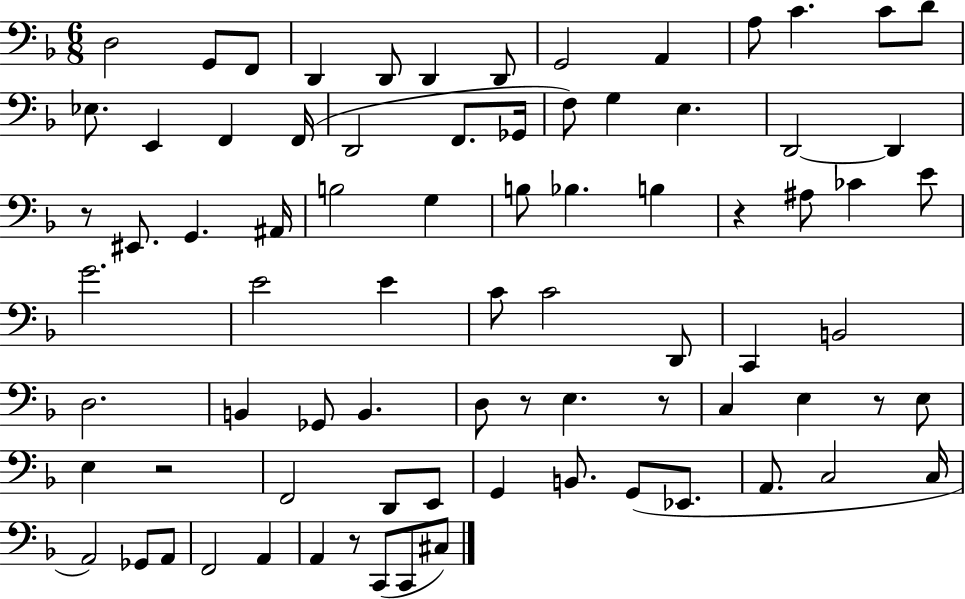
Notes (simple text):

D3/h G2/e F2/e D2/q D2/e D2/q D2/e G2/h A2/q A3/e C4/q. C4/e D4/e Eb3/e. E2/q F2/q F2/s D2/h F2/e. Gb2/s F3/e G3/q E3/q. D2/h D2/q R/e E#2/e. G2/q. A#2/s B3/h G3/q B3/e Bb3/q. B3/q R/q A#3/e Cb4/q E4/e G4/h. E4/h E4/q C4/e C4/h D2/e C2/q B2/h D3/h. B2/q Gb2/e B2/q. D3/e R/e E3/q. R/e C3/q E3/q R/e E3/e E3/q R/h F2/h D2/e E2/e G2/q B2/e. G2/e Eb2/e. A2/e. C3/h C3/s A2/h Gb2/e A2/e F2/h A2/q A2/q R/e C2/e C2/e C#3/e